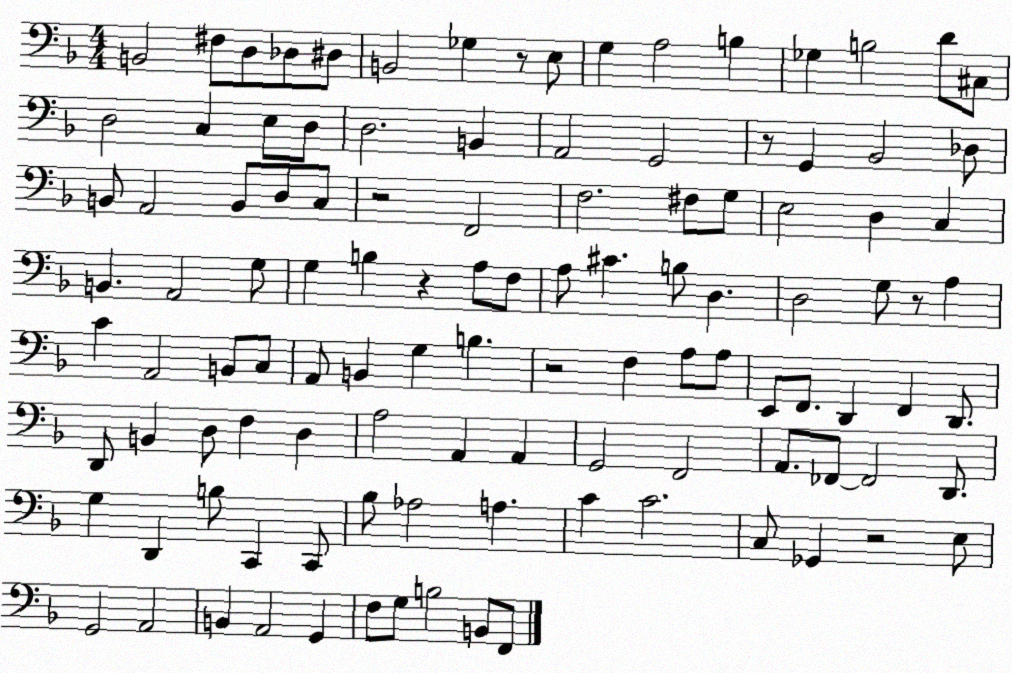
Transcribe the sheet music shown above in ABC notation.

X:1
T:
M:4/4
L:1/8
K:F clef=bass
=B,,4 ^F, D, _D, ^D, | =B,,4 _G,2 z E, | G,2 A,4 =B,2 | _G,2 =B,4 D ^C, |
D,4 C,2 E, D, | D,6 =B,,2 | A,,4 G,,4 | z G,,2 B,,4 _D, |
=B,, A,,4 =B,, D, C, | z4 F,,4 | F,6 ^F, G, | E,4 D,2 C,2 |
=B,,3 A,,4 G, | G,2 =B,2 z2 A, F, | A, ^C3 =B, D,3 | D,4 G, z A,2 |
C2 A,,4 =B,, C, | A,, =B,,2 G,2 =B,3 | z4 F,2 A, A, | E,, F,,3/2 D,,2 F,,2 D,,3/2 |
D,, =B,,2 D, F,2 D,2 | A,4 A,,2 A,,2 | G,,4 F,,4 | A,,3/2 _F,,- _F,,4 D,,3/2 |
G,2 D,,2 =B, C,,2 C,, | B, _A,4 =A,3 | C2 C6 | C, _G,,2 z4 E, |
G,,4 A,,4 | =B,,2 A,,4 G,,2 | F, G, =B,4 =B,, F,, |]